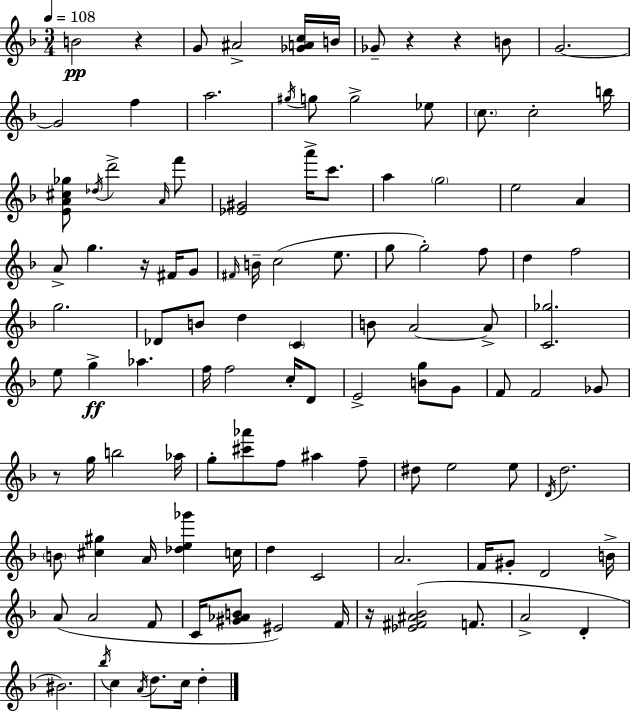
B4/h R/q G4/e A#4/h [Gb4,A4,C5]/s B4/s Gb4/e R/q R/q B4/e G4/h. G4/h F5/q A5/h. {G#5/s} G5/e G5/h Eb5/e C5/e. C5/h B5/s [E4,A4,C#5,Gb5]/e {Db5/s} D6/h {A4/s} F6/e [Eb4,G#4]/h A6/s C6/e. A5/q G5/h E5/h A4/q A4/e G5/q. R/s F#4/s G4/e {F#4/s} B4/s C5/h E5/e. G5/e G5/h F5/e D5/q F5/h G5/h. Db4/e B4/e D5/q C4/q B4/e A4/h A4/e [C4,Gb5]/h. E5/e G5/q Ab5/q. F5/s F5/h C5/s D4/e E4/h [B4,G5]/e G4/e F4/e F4/h Gb4/e R/e G5/s B5/h Ab5/s G5/e [C#6,Ab6]/e F5/e A#5/q F5/e D#5/e E5/h E5/e {D4/s} D5/h. B4/e [C#5,G#5]/q A4/s [Db5,E5,Gb6]/q C5/s D5/q C4/h A4/h. F4/s G#4/e D4/h B4/s A4/e A4/h F4/e C4/s [G#4,Ab4,B4]/e E#4/h F4/s R/s [Eb4,F#4,A#4,Bb4]/h F4/e. A4/h D4/q B#4/h. {Bb5/s} C5/q {A4/s} D5/e. C5/s D5/q